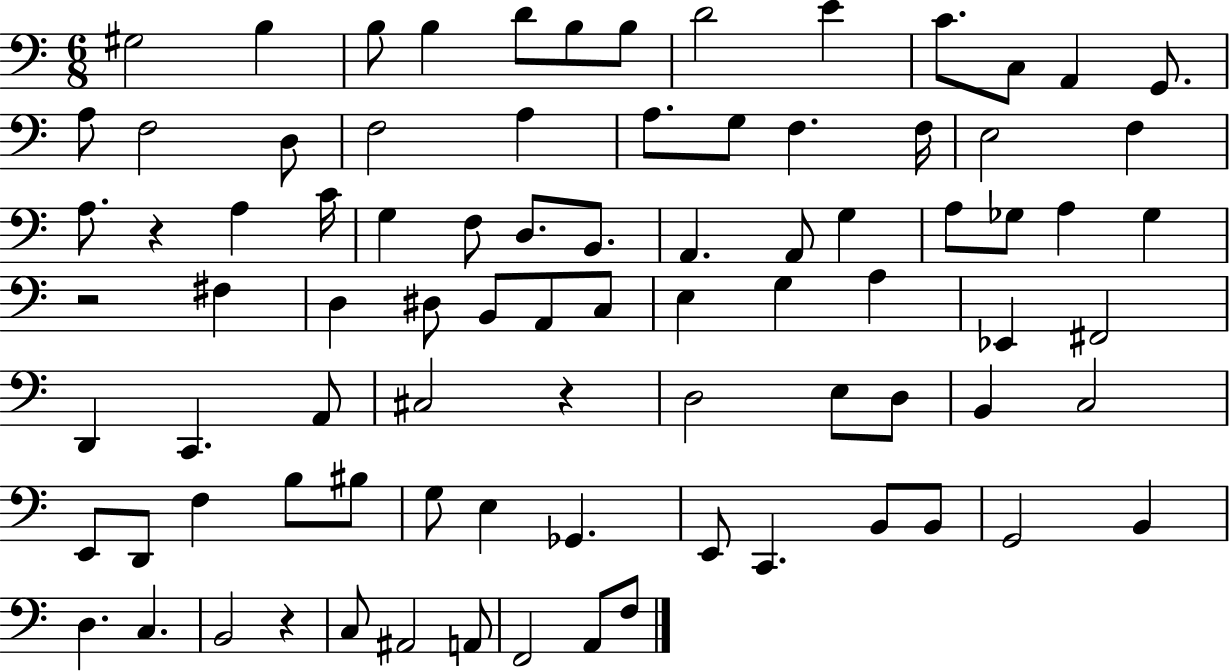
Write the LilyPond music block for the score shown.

{
  \clef bass
  \numericTimeSignature
  \time 6/8
  \key c \major
  gis2 b4 | b8 b4 d'8 b8 b8 | d'2 e'4 | c'8. c8 a,4 g,8. | \break a8 f2 d8 | f2 a4 | a8. g8 f4. f16 | e2 f4 | \break a8. r4 a4 c'16 | g4 f8 d8. b,8. | a,4. a,8 g4 | a8 ges8 a4 ges4 | \break r2 fis4 | d4 dis8 b,8 a,8 c8 | e4 g4 a4 | ees,4 fis,2 | \break d,4 c,4. a,8 | cis2 r4 | d2 e8 d8 | b,4 c2 | \break e,8 d,8 f4 b8 bis8 | g8 e4 ges,4. | e,8 c,4. b,8 b,8 | g,2 b,4 | \break d4. c4. | b,2 r4 | c8 ais,2 a,8 | f,2 a,8 f8 | \break \bar "|."
}